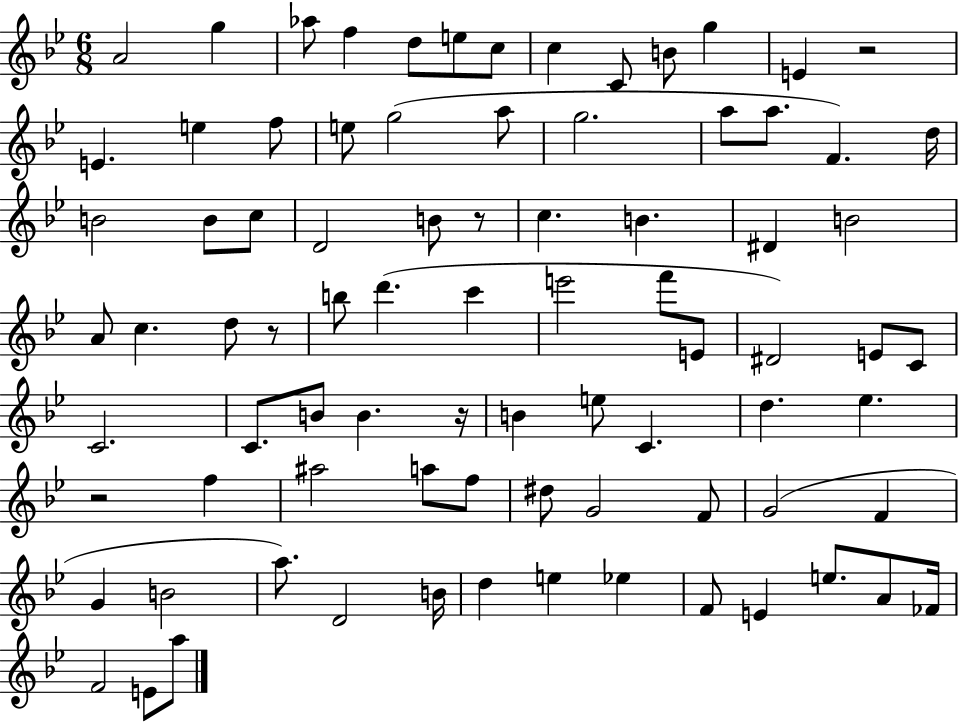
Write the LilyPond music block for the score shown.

{
  \clef treble
  \numericTimeSignature
  \time 6/8
  \key bes \major
  a'2 g''4 | aes''8 f''4 d''8 e''8 c''8 | c''4 c'8 b'8 g''4 | e'4 r2 | \break e'4. e''4 f''8 | e''8 g''2( a''8 | g''2. | a''8 a''8. f'4.) d''16 | \break b'2 b'8 c''8 | d'2 b'8 r8 | c''4. b'4. | dis'4 b'2 | \break a'8 c''4. d''8 r8 | b''8 d'''4.( c'''4 | e'''2 f'''8 e'8 | dis'2) e'8 c'8 | \break c'2. | c'8. b'8 b'4. r16 | b'4 e''8 c'4. | d''4. ees''4. | \break r2 f''4 | ais''2 a''8 f''8 | dis''8 g'2 f'8 | g'2( f'4 | \break g'4 b'2 | a''8.) d'2 b'16 | d''4 e''4 ees''4 | f'8 e'4 e''8. a'8 fes'16 | \break f'2 e'8 a''8 | \bar "|."
}